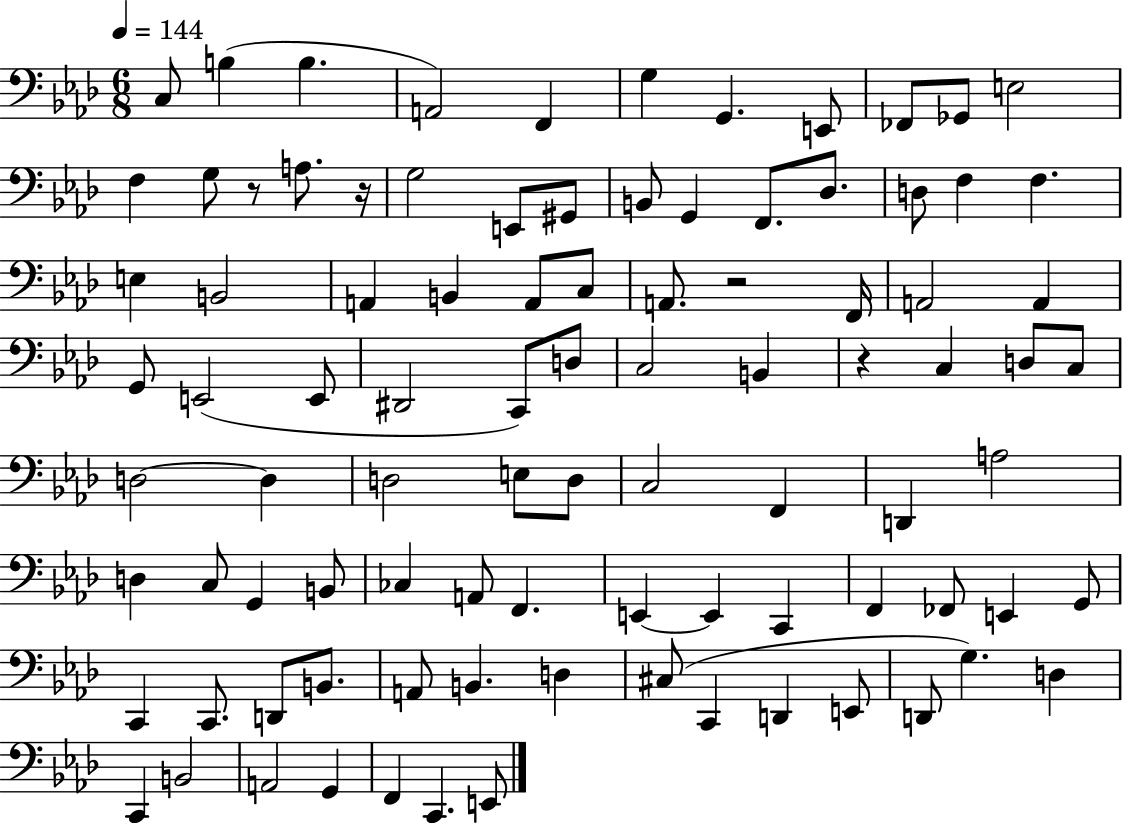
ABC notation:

X:1
T:
M:6/8
L:1/8
Q:1/4=144
K:Ab clef=bass
C, (=B,2 =B,3 | =A,,4) F,,2 | G,2 G,,3 =E,, | _F,, _G,, =E,4 |
F,2 G, z =A,3/2 z/2 | G,4 =E,, ^G,, | =B,, G,,2 F,,3/2 D,3/2 | =D, F,2 F,3 |
=E,2 =B,,4 | =A,,2 =B,,2 =A,, C, | =A,,3/2 z4 F,,/2 | =A,,4 =A,,2 |
G,, (=E,,4 =E,, | ^D,,4 C,,) =D, | C,4 =B,,2 | z2 C,2 =D, C, |
=D,4- =D,2 | =D,4 =E, =D, | C,4 F,,2 | =D,,2 =A,4 |
=D,2 C, G,,2 =B,, | _C,2 =A,, F,,3 | =E,,2- =E,,2 C,,2 | F,,2 _F,, =E,,2 G,, |
C,,2 C,,3/2 =D,, =B,,3/2 | =A,, =B,,3 =D,2 | (^C, =C,,2 =D,,2 =E,, | =D,, G,3) =D,2 |
C,,2 =B,,4 | =A,,4 G,,2 | F,,2 C,,3 =E,, |]